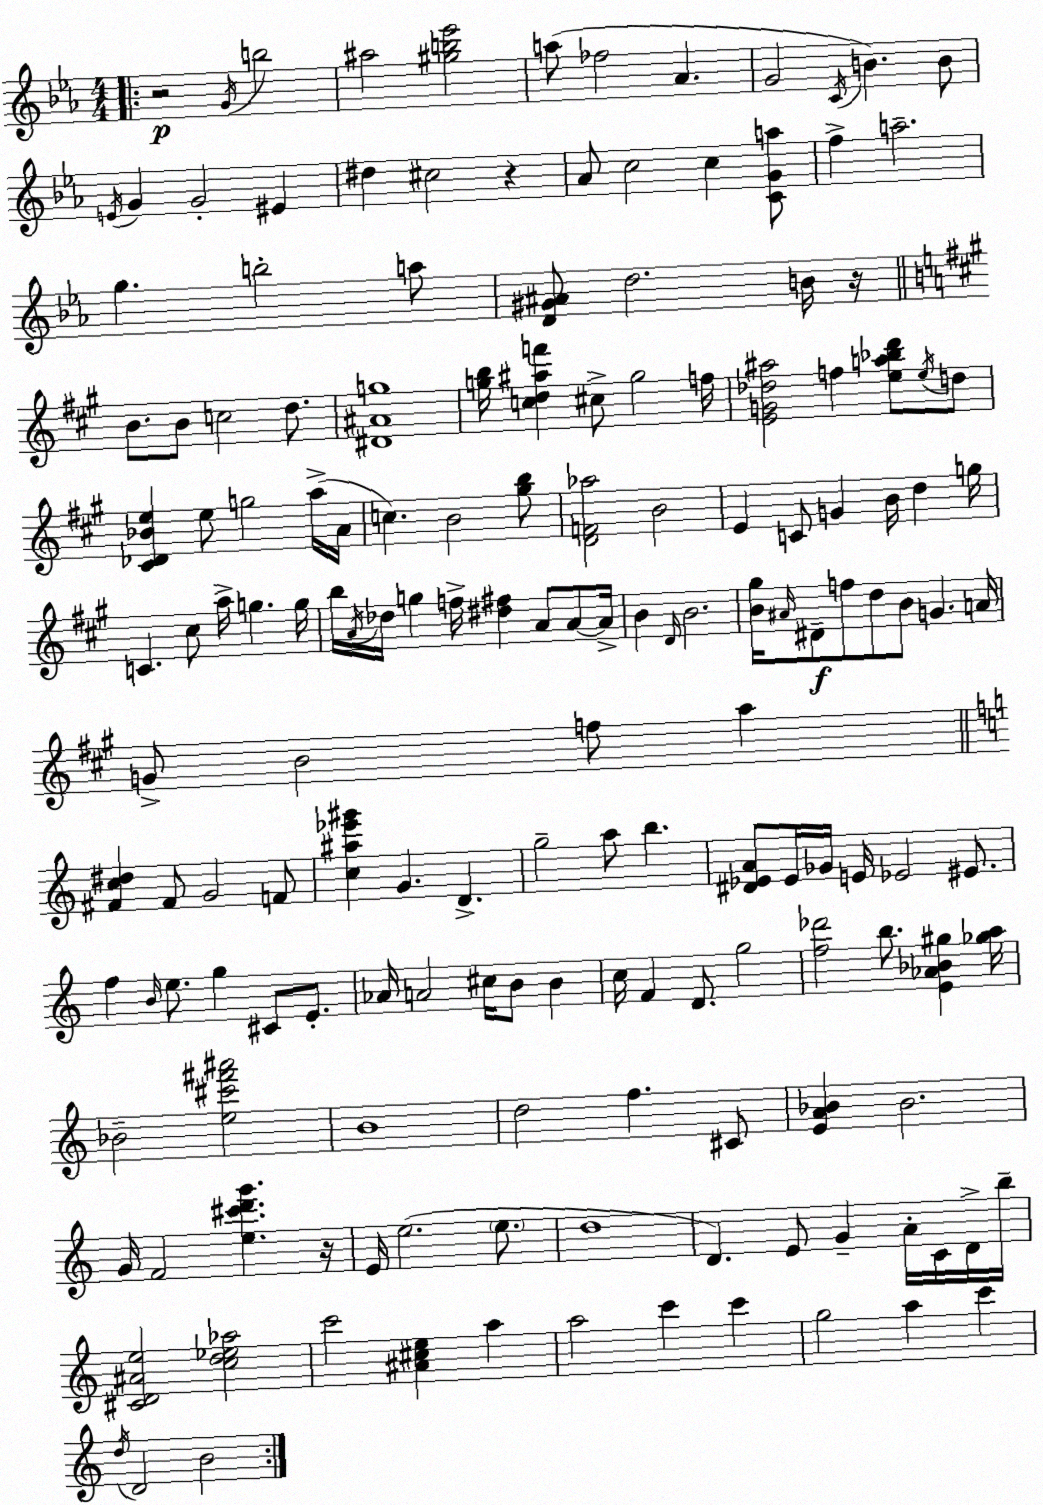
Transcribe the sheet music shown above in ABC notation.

X:1
T:
M:4/4
L:1/8
K:Eb
|: !p!z4 {/G/2} =b4 | ^a4 [^g=be']4 | (=a _f4 _A3 | G4 {/C/2} =B3) =B |
{/=E/2} G2 .G4 ^E2 | ^d2 ^c4 z2 | A c4 c2 [CG=a] | !accent!f2 !tenuto!=a6 |
g3 .=b4 =a | [D^G^A] d6 =B/2 z/2 ||
K:A
B3/2 B =c4 d3/2 | [^D^A=g]8 | [=gb]/2 [=cd^a=f']2 !accent!^c =g4 =f/2 | [E=G_d^a]4 =f2 [e=a_b=d'] {/e/2} =d |
[C_D_Be]2 e =g4 (!accent!a/2 A/2 | =c3) B4 [gb] | [D=F_a]4 B4 | E2 =C =G2 B/2 d2 =g/2 |
=C3 ^c !accent!a/2 =g3 =g/2 | b/2 {/A/2} _d/2 =g2 !accent!=f/2 [^d^f]2 A A- !accent!A/2 | B2 {D/2} B6 | [Bg]/2 {^A/2} !f!!tenuto!^D =f =d B =G3 =A/2 |
!accent!=G B4 =f a2 ||
K:Am
[^Fc^d]2 ^F G4 =F | [c^a_e'^g']2 =G3 !accent!D3 | !tenuto!g4 a b3 | [^D_EA] _E/2 _G/2 =E/2 _E4 ^E3/2 |
f2 {B/2} e3/2 g2 ^C .E3/2 | _A/2 =A4 ^c/2 B B2 | c/2 F2 D3/2 g4 | [f_d']4 b3/2 [E_A_B^g]2 [_g=a]/2 |
!tenuto!_B4 [e^c'^f'^a']4 | B8 | d4 f3 ^C | [EA_B]2 _B6 |
G/2 F4 [e^c'd'g']3 z/2 | E/2 (e6 e3/2 | d8 | D3) E !tenuto!G2 .A/2 C/2 !accent!D/2 !tenuto!b/2 |
[^CD^Ae]4 [=cd_e_a]4 | c'4 [^A^ce]2 =a2 | a4 c'2 c'2 | g4 a2 c'2 |
{/d/2} D4 B4 :|